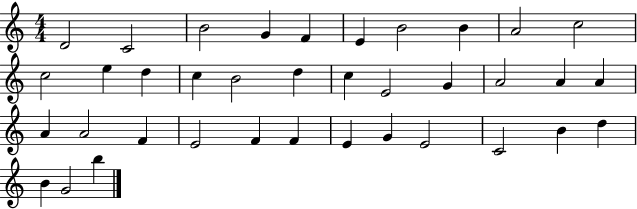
D4/h C4/h B4/h G4/q F4/q E4/q B4/h B4/q A4/h C5/h C5/h E5/q D5/q C5/q B4/h D5/q C5/q E4/h G4/q A4/h A4/q A4/q A4/q A4/h F4/q E4/h F4/q F4/q E4/q G4/q E4/h C4/h B4/q D5/q B4/q G4/h B5/q